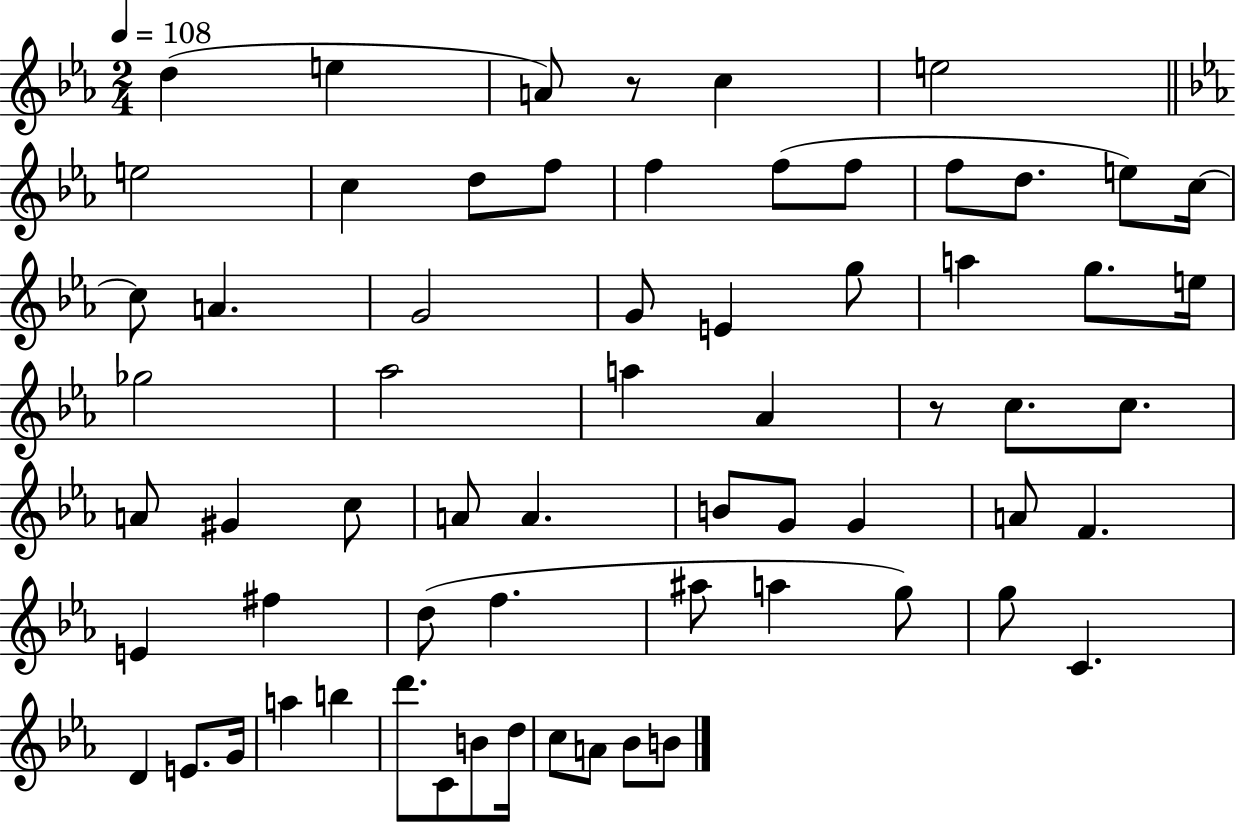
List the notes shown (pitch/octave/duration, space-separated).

D5/q E5/q A4/e R/e C5/q E5/h E5/h C5/q D5/e F5/e F5/q F5/e F5/e F5/e D5/e. E5/e C5/s C5/e A4/q. G4/h G4/e E4/q G5/e A5/q G5/e. E5/s Gb5/h Ab5/h A5/q Ab4/q R/e C5/e. C5/e. A4/e G#4/q C5/e A4/e A4/q. B4/e G4/e G4/q A4/e F4/q. E4/q F#5/q D5/e F5/q. A#5/e A5/q G5/e G5/e C4/q. D4/q E4/e. G4/s A5/q B5/q D6/e. C4/e B4/e D5/s C5/e A4/e Bb4/e B4/e